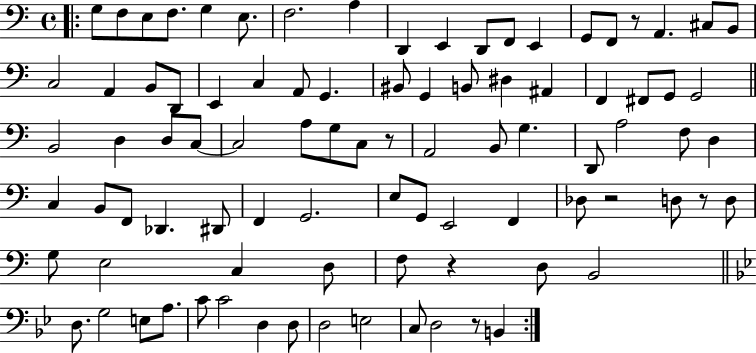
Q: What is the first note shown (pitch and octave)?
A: G3